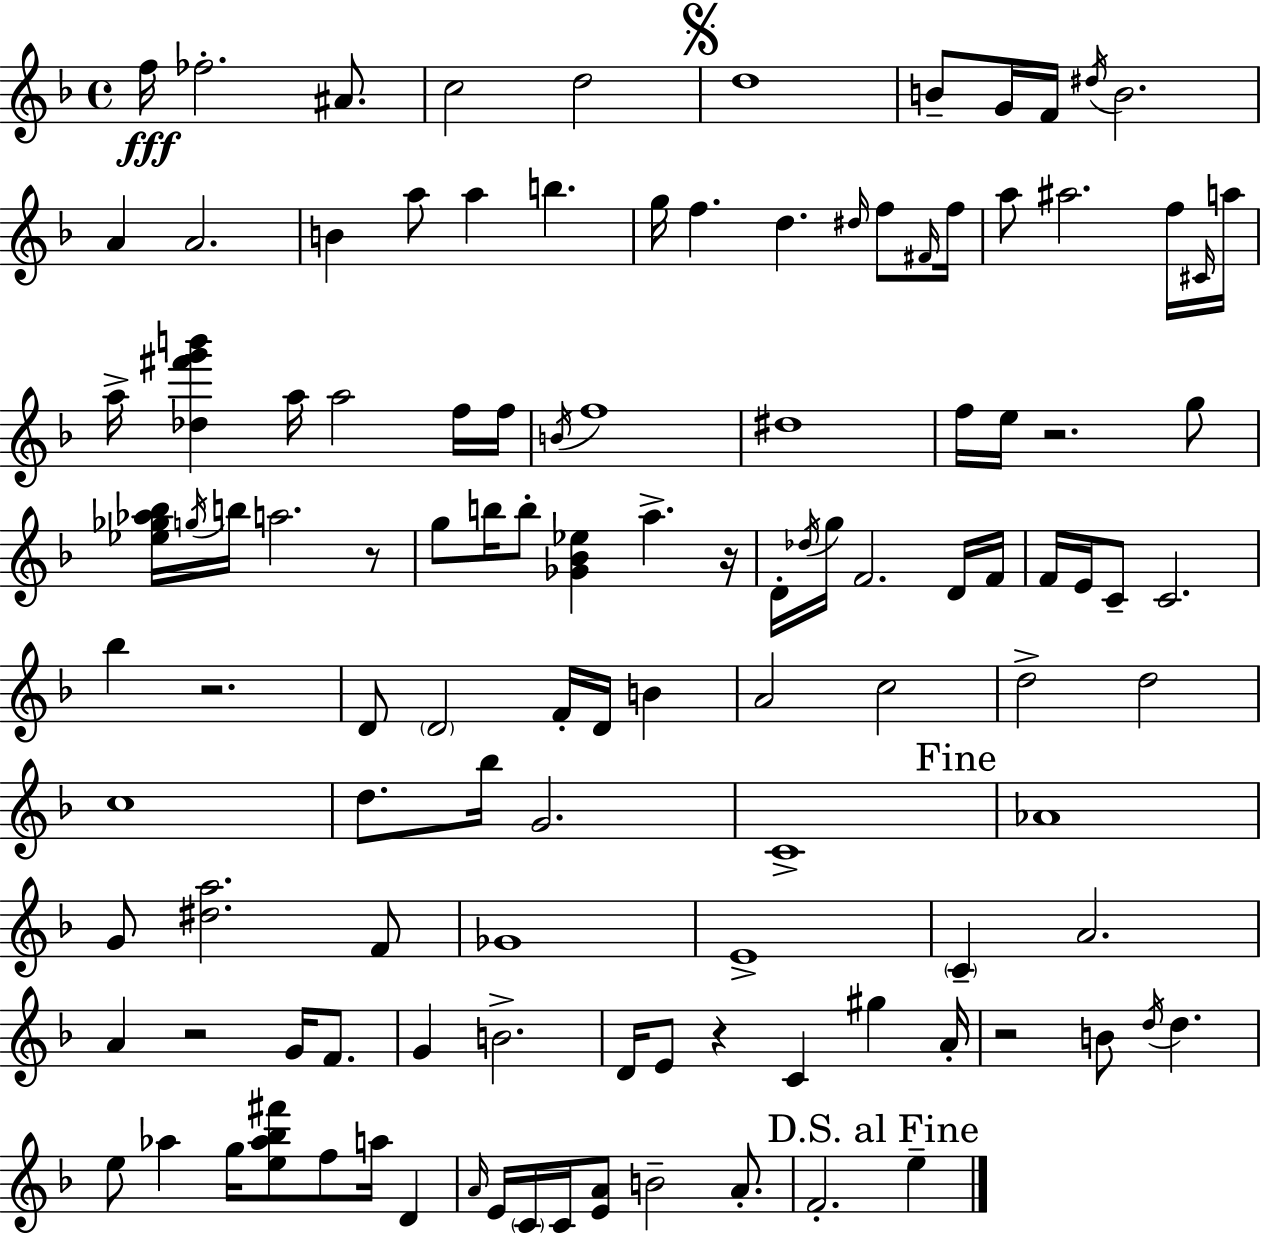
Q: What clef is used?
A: treble